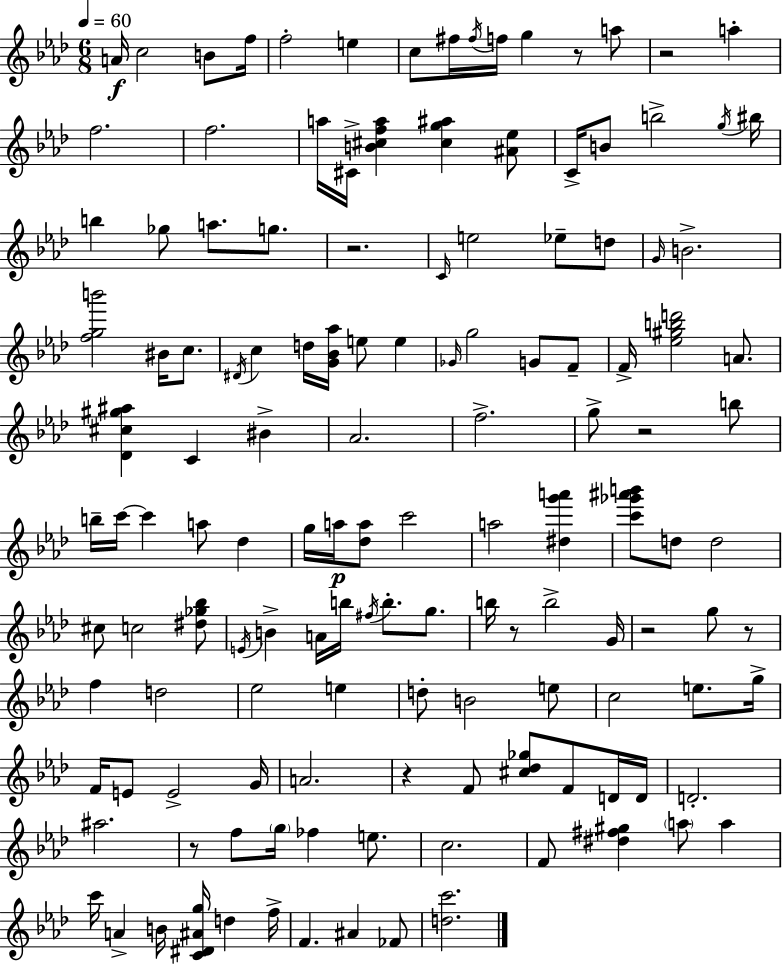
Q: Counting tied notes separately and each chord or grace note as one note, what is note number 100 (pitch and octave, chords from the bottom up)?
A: G4